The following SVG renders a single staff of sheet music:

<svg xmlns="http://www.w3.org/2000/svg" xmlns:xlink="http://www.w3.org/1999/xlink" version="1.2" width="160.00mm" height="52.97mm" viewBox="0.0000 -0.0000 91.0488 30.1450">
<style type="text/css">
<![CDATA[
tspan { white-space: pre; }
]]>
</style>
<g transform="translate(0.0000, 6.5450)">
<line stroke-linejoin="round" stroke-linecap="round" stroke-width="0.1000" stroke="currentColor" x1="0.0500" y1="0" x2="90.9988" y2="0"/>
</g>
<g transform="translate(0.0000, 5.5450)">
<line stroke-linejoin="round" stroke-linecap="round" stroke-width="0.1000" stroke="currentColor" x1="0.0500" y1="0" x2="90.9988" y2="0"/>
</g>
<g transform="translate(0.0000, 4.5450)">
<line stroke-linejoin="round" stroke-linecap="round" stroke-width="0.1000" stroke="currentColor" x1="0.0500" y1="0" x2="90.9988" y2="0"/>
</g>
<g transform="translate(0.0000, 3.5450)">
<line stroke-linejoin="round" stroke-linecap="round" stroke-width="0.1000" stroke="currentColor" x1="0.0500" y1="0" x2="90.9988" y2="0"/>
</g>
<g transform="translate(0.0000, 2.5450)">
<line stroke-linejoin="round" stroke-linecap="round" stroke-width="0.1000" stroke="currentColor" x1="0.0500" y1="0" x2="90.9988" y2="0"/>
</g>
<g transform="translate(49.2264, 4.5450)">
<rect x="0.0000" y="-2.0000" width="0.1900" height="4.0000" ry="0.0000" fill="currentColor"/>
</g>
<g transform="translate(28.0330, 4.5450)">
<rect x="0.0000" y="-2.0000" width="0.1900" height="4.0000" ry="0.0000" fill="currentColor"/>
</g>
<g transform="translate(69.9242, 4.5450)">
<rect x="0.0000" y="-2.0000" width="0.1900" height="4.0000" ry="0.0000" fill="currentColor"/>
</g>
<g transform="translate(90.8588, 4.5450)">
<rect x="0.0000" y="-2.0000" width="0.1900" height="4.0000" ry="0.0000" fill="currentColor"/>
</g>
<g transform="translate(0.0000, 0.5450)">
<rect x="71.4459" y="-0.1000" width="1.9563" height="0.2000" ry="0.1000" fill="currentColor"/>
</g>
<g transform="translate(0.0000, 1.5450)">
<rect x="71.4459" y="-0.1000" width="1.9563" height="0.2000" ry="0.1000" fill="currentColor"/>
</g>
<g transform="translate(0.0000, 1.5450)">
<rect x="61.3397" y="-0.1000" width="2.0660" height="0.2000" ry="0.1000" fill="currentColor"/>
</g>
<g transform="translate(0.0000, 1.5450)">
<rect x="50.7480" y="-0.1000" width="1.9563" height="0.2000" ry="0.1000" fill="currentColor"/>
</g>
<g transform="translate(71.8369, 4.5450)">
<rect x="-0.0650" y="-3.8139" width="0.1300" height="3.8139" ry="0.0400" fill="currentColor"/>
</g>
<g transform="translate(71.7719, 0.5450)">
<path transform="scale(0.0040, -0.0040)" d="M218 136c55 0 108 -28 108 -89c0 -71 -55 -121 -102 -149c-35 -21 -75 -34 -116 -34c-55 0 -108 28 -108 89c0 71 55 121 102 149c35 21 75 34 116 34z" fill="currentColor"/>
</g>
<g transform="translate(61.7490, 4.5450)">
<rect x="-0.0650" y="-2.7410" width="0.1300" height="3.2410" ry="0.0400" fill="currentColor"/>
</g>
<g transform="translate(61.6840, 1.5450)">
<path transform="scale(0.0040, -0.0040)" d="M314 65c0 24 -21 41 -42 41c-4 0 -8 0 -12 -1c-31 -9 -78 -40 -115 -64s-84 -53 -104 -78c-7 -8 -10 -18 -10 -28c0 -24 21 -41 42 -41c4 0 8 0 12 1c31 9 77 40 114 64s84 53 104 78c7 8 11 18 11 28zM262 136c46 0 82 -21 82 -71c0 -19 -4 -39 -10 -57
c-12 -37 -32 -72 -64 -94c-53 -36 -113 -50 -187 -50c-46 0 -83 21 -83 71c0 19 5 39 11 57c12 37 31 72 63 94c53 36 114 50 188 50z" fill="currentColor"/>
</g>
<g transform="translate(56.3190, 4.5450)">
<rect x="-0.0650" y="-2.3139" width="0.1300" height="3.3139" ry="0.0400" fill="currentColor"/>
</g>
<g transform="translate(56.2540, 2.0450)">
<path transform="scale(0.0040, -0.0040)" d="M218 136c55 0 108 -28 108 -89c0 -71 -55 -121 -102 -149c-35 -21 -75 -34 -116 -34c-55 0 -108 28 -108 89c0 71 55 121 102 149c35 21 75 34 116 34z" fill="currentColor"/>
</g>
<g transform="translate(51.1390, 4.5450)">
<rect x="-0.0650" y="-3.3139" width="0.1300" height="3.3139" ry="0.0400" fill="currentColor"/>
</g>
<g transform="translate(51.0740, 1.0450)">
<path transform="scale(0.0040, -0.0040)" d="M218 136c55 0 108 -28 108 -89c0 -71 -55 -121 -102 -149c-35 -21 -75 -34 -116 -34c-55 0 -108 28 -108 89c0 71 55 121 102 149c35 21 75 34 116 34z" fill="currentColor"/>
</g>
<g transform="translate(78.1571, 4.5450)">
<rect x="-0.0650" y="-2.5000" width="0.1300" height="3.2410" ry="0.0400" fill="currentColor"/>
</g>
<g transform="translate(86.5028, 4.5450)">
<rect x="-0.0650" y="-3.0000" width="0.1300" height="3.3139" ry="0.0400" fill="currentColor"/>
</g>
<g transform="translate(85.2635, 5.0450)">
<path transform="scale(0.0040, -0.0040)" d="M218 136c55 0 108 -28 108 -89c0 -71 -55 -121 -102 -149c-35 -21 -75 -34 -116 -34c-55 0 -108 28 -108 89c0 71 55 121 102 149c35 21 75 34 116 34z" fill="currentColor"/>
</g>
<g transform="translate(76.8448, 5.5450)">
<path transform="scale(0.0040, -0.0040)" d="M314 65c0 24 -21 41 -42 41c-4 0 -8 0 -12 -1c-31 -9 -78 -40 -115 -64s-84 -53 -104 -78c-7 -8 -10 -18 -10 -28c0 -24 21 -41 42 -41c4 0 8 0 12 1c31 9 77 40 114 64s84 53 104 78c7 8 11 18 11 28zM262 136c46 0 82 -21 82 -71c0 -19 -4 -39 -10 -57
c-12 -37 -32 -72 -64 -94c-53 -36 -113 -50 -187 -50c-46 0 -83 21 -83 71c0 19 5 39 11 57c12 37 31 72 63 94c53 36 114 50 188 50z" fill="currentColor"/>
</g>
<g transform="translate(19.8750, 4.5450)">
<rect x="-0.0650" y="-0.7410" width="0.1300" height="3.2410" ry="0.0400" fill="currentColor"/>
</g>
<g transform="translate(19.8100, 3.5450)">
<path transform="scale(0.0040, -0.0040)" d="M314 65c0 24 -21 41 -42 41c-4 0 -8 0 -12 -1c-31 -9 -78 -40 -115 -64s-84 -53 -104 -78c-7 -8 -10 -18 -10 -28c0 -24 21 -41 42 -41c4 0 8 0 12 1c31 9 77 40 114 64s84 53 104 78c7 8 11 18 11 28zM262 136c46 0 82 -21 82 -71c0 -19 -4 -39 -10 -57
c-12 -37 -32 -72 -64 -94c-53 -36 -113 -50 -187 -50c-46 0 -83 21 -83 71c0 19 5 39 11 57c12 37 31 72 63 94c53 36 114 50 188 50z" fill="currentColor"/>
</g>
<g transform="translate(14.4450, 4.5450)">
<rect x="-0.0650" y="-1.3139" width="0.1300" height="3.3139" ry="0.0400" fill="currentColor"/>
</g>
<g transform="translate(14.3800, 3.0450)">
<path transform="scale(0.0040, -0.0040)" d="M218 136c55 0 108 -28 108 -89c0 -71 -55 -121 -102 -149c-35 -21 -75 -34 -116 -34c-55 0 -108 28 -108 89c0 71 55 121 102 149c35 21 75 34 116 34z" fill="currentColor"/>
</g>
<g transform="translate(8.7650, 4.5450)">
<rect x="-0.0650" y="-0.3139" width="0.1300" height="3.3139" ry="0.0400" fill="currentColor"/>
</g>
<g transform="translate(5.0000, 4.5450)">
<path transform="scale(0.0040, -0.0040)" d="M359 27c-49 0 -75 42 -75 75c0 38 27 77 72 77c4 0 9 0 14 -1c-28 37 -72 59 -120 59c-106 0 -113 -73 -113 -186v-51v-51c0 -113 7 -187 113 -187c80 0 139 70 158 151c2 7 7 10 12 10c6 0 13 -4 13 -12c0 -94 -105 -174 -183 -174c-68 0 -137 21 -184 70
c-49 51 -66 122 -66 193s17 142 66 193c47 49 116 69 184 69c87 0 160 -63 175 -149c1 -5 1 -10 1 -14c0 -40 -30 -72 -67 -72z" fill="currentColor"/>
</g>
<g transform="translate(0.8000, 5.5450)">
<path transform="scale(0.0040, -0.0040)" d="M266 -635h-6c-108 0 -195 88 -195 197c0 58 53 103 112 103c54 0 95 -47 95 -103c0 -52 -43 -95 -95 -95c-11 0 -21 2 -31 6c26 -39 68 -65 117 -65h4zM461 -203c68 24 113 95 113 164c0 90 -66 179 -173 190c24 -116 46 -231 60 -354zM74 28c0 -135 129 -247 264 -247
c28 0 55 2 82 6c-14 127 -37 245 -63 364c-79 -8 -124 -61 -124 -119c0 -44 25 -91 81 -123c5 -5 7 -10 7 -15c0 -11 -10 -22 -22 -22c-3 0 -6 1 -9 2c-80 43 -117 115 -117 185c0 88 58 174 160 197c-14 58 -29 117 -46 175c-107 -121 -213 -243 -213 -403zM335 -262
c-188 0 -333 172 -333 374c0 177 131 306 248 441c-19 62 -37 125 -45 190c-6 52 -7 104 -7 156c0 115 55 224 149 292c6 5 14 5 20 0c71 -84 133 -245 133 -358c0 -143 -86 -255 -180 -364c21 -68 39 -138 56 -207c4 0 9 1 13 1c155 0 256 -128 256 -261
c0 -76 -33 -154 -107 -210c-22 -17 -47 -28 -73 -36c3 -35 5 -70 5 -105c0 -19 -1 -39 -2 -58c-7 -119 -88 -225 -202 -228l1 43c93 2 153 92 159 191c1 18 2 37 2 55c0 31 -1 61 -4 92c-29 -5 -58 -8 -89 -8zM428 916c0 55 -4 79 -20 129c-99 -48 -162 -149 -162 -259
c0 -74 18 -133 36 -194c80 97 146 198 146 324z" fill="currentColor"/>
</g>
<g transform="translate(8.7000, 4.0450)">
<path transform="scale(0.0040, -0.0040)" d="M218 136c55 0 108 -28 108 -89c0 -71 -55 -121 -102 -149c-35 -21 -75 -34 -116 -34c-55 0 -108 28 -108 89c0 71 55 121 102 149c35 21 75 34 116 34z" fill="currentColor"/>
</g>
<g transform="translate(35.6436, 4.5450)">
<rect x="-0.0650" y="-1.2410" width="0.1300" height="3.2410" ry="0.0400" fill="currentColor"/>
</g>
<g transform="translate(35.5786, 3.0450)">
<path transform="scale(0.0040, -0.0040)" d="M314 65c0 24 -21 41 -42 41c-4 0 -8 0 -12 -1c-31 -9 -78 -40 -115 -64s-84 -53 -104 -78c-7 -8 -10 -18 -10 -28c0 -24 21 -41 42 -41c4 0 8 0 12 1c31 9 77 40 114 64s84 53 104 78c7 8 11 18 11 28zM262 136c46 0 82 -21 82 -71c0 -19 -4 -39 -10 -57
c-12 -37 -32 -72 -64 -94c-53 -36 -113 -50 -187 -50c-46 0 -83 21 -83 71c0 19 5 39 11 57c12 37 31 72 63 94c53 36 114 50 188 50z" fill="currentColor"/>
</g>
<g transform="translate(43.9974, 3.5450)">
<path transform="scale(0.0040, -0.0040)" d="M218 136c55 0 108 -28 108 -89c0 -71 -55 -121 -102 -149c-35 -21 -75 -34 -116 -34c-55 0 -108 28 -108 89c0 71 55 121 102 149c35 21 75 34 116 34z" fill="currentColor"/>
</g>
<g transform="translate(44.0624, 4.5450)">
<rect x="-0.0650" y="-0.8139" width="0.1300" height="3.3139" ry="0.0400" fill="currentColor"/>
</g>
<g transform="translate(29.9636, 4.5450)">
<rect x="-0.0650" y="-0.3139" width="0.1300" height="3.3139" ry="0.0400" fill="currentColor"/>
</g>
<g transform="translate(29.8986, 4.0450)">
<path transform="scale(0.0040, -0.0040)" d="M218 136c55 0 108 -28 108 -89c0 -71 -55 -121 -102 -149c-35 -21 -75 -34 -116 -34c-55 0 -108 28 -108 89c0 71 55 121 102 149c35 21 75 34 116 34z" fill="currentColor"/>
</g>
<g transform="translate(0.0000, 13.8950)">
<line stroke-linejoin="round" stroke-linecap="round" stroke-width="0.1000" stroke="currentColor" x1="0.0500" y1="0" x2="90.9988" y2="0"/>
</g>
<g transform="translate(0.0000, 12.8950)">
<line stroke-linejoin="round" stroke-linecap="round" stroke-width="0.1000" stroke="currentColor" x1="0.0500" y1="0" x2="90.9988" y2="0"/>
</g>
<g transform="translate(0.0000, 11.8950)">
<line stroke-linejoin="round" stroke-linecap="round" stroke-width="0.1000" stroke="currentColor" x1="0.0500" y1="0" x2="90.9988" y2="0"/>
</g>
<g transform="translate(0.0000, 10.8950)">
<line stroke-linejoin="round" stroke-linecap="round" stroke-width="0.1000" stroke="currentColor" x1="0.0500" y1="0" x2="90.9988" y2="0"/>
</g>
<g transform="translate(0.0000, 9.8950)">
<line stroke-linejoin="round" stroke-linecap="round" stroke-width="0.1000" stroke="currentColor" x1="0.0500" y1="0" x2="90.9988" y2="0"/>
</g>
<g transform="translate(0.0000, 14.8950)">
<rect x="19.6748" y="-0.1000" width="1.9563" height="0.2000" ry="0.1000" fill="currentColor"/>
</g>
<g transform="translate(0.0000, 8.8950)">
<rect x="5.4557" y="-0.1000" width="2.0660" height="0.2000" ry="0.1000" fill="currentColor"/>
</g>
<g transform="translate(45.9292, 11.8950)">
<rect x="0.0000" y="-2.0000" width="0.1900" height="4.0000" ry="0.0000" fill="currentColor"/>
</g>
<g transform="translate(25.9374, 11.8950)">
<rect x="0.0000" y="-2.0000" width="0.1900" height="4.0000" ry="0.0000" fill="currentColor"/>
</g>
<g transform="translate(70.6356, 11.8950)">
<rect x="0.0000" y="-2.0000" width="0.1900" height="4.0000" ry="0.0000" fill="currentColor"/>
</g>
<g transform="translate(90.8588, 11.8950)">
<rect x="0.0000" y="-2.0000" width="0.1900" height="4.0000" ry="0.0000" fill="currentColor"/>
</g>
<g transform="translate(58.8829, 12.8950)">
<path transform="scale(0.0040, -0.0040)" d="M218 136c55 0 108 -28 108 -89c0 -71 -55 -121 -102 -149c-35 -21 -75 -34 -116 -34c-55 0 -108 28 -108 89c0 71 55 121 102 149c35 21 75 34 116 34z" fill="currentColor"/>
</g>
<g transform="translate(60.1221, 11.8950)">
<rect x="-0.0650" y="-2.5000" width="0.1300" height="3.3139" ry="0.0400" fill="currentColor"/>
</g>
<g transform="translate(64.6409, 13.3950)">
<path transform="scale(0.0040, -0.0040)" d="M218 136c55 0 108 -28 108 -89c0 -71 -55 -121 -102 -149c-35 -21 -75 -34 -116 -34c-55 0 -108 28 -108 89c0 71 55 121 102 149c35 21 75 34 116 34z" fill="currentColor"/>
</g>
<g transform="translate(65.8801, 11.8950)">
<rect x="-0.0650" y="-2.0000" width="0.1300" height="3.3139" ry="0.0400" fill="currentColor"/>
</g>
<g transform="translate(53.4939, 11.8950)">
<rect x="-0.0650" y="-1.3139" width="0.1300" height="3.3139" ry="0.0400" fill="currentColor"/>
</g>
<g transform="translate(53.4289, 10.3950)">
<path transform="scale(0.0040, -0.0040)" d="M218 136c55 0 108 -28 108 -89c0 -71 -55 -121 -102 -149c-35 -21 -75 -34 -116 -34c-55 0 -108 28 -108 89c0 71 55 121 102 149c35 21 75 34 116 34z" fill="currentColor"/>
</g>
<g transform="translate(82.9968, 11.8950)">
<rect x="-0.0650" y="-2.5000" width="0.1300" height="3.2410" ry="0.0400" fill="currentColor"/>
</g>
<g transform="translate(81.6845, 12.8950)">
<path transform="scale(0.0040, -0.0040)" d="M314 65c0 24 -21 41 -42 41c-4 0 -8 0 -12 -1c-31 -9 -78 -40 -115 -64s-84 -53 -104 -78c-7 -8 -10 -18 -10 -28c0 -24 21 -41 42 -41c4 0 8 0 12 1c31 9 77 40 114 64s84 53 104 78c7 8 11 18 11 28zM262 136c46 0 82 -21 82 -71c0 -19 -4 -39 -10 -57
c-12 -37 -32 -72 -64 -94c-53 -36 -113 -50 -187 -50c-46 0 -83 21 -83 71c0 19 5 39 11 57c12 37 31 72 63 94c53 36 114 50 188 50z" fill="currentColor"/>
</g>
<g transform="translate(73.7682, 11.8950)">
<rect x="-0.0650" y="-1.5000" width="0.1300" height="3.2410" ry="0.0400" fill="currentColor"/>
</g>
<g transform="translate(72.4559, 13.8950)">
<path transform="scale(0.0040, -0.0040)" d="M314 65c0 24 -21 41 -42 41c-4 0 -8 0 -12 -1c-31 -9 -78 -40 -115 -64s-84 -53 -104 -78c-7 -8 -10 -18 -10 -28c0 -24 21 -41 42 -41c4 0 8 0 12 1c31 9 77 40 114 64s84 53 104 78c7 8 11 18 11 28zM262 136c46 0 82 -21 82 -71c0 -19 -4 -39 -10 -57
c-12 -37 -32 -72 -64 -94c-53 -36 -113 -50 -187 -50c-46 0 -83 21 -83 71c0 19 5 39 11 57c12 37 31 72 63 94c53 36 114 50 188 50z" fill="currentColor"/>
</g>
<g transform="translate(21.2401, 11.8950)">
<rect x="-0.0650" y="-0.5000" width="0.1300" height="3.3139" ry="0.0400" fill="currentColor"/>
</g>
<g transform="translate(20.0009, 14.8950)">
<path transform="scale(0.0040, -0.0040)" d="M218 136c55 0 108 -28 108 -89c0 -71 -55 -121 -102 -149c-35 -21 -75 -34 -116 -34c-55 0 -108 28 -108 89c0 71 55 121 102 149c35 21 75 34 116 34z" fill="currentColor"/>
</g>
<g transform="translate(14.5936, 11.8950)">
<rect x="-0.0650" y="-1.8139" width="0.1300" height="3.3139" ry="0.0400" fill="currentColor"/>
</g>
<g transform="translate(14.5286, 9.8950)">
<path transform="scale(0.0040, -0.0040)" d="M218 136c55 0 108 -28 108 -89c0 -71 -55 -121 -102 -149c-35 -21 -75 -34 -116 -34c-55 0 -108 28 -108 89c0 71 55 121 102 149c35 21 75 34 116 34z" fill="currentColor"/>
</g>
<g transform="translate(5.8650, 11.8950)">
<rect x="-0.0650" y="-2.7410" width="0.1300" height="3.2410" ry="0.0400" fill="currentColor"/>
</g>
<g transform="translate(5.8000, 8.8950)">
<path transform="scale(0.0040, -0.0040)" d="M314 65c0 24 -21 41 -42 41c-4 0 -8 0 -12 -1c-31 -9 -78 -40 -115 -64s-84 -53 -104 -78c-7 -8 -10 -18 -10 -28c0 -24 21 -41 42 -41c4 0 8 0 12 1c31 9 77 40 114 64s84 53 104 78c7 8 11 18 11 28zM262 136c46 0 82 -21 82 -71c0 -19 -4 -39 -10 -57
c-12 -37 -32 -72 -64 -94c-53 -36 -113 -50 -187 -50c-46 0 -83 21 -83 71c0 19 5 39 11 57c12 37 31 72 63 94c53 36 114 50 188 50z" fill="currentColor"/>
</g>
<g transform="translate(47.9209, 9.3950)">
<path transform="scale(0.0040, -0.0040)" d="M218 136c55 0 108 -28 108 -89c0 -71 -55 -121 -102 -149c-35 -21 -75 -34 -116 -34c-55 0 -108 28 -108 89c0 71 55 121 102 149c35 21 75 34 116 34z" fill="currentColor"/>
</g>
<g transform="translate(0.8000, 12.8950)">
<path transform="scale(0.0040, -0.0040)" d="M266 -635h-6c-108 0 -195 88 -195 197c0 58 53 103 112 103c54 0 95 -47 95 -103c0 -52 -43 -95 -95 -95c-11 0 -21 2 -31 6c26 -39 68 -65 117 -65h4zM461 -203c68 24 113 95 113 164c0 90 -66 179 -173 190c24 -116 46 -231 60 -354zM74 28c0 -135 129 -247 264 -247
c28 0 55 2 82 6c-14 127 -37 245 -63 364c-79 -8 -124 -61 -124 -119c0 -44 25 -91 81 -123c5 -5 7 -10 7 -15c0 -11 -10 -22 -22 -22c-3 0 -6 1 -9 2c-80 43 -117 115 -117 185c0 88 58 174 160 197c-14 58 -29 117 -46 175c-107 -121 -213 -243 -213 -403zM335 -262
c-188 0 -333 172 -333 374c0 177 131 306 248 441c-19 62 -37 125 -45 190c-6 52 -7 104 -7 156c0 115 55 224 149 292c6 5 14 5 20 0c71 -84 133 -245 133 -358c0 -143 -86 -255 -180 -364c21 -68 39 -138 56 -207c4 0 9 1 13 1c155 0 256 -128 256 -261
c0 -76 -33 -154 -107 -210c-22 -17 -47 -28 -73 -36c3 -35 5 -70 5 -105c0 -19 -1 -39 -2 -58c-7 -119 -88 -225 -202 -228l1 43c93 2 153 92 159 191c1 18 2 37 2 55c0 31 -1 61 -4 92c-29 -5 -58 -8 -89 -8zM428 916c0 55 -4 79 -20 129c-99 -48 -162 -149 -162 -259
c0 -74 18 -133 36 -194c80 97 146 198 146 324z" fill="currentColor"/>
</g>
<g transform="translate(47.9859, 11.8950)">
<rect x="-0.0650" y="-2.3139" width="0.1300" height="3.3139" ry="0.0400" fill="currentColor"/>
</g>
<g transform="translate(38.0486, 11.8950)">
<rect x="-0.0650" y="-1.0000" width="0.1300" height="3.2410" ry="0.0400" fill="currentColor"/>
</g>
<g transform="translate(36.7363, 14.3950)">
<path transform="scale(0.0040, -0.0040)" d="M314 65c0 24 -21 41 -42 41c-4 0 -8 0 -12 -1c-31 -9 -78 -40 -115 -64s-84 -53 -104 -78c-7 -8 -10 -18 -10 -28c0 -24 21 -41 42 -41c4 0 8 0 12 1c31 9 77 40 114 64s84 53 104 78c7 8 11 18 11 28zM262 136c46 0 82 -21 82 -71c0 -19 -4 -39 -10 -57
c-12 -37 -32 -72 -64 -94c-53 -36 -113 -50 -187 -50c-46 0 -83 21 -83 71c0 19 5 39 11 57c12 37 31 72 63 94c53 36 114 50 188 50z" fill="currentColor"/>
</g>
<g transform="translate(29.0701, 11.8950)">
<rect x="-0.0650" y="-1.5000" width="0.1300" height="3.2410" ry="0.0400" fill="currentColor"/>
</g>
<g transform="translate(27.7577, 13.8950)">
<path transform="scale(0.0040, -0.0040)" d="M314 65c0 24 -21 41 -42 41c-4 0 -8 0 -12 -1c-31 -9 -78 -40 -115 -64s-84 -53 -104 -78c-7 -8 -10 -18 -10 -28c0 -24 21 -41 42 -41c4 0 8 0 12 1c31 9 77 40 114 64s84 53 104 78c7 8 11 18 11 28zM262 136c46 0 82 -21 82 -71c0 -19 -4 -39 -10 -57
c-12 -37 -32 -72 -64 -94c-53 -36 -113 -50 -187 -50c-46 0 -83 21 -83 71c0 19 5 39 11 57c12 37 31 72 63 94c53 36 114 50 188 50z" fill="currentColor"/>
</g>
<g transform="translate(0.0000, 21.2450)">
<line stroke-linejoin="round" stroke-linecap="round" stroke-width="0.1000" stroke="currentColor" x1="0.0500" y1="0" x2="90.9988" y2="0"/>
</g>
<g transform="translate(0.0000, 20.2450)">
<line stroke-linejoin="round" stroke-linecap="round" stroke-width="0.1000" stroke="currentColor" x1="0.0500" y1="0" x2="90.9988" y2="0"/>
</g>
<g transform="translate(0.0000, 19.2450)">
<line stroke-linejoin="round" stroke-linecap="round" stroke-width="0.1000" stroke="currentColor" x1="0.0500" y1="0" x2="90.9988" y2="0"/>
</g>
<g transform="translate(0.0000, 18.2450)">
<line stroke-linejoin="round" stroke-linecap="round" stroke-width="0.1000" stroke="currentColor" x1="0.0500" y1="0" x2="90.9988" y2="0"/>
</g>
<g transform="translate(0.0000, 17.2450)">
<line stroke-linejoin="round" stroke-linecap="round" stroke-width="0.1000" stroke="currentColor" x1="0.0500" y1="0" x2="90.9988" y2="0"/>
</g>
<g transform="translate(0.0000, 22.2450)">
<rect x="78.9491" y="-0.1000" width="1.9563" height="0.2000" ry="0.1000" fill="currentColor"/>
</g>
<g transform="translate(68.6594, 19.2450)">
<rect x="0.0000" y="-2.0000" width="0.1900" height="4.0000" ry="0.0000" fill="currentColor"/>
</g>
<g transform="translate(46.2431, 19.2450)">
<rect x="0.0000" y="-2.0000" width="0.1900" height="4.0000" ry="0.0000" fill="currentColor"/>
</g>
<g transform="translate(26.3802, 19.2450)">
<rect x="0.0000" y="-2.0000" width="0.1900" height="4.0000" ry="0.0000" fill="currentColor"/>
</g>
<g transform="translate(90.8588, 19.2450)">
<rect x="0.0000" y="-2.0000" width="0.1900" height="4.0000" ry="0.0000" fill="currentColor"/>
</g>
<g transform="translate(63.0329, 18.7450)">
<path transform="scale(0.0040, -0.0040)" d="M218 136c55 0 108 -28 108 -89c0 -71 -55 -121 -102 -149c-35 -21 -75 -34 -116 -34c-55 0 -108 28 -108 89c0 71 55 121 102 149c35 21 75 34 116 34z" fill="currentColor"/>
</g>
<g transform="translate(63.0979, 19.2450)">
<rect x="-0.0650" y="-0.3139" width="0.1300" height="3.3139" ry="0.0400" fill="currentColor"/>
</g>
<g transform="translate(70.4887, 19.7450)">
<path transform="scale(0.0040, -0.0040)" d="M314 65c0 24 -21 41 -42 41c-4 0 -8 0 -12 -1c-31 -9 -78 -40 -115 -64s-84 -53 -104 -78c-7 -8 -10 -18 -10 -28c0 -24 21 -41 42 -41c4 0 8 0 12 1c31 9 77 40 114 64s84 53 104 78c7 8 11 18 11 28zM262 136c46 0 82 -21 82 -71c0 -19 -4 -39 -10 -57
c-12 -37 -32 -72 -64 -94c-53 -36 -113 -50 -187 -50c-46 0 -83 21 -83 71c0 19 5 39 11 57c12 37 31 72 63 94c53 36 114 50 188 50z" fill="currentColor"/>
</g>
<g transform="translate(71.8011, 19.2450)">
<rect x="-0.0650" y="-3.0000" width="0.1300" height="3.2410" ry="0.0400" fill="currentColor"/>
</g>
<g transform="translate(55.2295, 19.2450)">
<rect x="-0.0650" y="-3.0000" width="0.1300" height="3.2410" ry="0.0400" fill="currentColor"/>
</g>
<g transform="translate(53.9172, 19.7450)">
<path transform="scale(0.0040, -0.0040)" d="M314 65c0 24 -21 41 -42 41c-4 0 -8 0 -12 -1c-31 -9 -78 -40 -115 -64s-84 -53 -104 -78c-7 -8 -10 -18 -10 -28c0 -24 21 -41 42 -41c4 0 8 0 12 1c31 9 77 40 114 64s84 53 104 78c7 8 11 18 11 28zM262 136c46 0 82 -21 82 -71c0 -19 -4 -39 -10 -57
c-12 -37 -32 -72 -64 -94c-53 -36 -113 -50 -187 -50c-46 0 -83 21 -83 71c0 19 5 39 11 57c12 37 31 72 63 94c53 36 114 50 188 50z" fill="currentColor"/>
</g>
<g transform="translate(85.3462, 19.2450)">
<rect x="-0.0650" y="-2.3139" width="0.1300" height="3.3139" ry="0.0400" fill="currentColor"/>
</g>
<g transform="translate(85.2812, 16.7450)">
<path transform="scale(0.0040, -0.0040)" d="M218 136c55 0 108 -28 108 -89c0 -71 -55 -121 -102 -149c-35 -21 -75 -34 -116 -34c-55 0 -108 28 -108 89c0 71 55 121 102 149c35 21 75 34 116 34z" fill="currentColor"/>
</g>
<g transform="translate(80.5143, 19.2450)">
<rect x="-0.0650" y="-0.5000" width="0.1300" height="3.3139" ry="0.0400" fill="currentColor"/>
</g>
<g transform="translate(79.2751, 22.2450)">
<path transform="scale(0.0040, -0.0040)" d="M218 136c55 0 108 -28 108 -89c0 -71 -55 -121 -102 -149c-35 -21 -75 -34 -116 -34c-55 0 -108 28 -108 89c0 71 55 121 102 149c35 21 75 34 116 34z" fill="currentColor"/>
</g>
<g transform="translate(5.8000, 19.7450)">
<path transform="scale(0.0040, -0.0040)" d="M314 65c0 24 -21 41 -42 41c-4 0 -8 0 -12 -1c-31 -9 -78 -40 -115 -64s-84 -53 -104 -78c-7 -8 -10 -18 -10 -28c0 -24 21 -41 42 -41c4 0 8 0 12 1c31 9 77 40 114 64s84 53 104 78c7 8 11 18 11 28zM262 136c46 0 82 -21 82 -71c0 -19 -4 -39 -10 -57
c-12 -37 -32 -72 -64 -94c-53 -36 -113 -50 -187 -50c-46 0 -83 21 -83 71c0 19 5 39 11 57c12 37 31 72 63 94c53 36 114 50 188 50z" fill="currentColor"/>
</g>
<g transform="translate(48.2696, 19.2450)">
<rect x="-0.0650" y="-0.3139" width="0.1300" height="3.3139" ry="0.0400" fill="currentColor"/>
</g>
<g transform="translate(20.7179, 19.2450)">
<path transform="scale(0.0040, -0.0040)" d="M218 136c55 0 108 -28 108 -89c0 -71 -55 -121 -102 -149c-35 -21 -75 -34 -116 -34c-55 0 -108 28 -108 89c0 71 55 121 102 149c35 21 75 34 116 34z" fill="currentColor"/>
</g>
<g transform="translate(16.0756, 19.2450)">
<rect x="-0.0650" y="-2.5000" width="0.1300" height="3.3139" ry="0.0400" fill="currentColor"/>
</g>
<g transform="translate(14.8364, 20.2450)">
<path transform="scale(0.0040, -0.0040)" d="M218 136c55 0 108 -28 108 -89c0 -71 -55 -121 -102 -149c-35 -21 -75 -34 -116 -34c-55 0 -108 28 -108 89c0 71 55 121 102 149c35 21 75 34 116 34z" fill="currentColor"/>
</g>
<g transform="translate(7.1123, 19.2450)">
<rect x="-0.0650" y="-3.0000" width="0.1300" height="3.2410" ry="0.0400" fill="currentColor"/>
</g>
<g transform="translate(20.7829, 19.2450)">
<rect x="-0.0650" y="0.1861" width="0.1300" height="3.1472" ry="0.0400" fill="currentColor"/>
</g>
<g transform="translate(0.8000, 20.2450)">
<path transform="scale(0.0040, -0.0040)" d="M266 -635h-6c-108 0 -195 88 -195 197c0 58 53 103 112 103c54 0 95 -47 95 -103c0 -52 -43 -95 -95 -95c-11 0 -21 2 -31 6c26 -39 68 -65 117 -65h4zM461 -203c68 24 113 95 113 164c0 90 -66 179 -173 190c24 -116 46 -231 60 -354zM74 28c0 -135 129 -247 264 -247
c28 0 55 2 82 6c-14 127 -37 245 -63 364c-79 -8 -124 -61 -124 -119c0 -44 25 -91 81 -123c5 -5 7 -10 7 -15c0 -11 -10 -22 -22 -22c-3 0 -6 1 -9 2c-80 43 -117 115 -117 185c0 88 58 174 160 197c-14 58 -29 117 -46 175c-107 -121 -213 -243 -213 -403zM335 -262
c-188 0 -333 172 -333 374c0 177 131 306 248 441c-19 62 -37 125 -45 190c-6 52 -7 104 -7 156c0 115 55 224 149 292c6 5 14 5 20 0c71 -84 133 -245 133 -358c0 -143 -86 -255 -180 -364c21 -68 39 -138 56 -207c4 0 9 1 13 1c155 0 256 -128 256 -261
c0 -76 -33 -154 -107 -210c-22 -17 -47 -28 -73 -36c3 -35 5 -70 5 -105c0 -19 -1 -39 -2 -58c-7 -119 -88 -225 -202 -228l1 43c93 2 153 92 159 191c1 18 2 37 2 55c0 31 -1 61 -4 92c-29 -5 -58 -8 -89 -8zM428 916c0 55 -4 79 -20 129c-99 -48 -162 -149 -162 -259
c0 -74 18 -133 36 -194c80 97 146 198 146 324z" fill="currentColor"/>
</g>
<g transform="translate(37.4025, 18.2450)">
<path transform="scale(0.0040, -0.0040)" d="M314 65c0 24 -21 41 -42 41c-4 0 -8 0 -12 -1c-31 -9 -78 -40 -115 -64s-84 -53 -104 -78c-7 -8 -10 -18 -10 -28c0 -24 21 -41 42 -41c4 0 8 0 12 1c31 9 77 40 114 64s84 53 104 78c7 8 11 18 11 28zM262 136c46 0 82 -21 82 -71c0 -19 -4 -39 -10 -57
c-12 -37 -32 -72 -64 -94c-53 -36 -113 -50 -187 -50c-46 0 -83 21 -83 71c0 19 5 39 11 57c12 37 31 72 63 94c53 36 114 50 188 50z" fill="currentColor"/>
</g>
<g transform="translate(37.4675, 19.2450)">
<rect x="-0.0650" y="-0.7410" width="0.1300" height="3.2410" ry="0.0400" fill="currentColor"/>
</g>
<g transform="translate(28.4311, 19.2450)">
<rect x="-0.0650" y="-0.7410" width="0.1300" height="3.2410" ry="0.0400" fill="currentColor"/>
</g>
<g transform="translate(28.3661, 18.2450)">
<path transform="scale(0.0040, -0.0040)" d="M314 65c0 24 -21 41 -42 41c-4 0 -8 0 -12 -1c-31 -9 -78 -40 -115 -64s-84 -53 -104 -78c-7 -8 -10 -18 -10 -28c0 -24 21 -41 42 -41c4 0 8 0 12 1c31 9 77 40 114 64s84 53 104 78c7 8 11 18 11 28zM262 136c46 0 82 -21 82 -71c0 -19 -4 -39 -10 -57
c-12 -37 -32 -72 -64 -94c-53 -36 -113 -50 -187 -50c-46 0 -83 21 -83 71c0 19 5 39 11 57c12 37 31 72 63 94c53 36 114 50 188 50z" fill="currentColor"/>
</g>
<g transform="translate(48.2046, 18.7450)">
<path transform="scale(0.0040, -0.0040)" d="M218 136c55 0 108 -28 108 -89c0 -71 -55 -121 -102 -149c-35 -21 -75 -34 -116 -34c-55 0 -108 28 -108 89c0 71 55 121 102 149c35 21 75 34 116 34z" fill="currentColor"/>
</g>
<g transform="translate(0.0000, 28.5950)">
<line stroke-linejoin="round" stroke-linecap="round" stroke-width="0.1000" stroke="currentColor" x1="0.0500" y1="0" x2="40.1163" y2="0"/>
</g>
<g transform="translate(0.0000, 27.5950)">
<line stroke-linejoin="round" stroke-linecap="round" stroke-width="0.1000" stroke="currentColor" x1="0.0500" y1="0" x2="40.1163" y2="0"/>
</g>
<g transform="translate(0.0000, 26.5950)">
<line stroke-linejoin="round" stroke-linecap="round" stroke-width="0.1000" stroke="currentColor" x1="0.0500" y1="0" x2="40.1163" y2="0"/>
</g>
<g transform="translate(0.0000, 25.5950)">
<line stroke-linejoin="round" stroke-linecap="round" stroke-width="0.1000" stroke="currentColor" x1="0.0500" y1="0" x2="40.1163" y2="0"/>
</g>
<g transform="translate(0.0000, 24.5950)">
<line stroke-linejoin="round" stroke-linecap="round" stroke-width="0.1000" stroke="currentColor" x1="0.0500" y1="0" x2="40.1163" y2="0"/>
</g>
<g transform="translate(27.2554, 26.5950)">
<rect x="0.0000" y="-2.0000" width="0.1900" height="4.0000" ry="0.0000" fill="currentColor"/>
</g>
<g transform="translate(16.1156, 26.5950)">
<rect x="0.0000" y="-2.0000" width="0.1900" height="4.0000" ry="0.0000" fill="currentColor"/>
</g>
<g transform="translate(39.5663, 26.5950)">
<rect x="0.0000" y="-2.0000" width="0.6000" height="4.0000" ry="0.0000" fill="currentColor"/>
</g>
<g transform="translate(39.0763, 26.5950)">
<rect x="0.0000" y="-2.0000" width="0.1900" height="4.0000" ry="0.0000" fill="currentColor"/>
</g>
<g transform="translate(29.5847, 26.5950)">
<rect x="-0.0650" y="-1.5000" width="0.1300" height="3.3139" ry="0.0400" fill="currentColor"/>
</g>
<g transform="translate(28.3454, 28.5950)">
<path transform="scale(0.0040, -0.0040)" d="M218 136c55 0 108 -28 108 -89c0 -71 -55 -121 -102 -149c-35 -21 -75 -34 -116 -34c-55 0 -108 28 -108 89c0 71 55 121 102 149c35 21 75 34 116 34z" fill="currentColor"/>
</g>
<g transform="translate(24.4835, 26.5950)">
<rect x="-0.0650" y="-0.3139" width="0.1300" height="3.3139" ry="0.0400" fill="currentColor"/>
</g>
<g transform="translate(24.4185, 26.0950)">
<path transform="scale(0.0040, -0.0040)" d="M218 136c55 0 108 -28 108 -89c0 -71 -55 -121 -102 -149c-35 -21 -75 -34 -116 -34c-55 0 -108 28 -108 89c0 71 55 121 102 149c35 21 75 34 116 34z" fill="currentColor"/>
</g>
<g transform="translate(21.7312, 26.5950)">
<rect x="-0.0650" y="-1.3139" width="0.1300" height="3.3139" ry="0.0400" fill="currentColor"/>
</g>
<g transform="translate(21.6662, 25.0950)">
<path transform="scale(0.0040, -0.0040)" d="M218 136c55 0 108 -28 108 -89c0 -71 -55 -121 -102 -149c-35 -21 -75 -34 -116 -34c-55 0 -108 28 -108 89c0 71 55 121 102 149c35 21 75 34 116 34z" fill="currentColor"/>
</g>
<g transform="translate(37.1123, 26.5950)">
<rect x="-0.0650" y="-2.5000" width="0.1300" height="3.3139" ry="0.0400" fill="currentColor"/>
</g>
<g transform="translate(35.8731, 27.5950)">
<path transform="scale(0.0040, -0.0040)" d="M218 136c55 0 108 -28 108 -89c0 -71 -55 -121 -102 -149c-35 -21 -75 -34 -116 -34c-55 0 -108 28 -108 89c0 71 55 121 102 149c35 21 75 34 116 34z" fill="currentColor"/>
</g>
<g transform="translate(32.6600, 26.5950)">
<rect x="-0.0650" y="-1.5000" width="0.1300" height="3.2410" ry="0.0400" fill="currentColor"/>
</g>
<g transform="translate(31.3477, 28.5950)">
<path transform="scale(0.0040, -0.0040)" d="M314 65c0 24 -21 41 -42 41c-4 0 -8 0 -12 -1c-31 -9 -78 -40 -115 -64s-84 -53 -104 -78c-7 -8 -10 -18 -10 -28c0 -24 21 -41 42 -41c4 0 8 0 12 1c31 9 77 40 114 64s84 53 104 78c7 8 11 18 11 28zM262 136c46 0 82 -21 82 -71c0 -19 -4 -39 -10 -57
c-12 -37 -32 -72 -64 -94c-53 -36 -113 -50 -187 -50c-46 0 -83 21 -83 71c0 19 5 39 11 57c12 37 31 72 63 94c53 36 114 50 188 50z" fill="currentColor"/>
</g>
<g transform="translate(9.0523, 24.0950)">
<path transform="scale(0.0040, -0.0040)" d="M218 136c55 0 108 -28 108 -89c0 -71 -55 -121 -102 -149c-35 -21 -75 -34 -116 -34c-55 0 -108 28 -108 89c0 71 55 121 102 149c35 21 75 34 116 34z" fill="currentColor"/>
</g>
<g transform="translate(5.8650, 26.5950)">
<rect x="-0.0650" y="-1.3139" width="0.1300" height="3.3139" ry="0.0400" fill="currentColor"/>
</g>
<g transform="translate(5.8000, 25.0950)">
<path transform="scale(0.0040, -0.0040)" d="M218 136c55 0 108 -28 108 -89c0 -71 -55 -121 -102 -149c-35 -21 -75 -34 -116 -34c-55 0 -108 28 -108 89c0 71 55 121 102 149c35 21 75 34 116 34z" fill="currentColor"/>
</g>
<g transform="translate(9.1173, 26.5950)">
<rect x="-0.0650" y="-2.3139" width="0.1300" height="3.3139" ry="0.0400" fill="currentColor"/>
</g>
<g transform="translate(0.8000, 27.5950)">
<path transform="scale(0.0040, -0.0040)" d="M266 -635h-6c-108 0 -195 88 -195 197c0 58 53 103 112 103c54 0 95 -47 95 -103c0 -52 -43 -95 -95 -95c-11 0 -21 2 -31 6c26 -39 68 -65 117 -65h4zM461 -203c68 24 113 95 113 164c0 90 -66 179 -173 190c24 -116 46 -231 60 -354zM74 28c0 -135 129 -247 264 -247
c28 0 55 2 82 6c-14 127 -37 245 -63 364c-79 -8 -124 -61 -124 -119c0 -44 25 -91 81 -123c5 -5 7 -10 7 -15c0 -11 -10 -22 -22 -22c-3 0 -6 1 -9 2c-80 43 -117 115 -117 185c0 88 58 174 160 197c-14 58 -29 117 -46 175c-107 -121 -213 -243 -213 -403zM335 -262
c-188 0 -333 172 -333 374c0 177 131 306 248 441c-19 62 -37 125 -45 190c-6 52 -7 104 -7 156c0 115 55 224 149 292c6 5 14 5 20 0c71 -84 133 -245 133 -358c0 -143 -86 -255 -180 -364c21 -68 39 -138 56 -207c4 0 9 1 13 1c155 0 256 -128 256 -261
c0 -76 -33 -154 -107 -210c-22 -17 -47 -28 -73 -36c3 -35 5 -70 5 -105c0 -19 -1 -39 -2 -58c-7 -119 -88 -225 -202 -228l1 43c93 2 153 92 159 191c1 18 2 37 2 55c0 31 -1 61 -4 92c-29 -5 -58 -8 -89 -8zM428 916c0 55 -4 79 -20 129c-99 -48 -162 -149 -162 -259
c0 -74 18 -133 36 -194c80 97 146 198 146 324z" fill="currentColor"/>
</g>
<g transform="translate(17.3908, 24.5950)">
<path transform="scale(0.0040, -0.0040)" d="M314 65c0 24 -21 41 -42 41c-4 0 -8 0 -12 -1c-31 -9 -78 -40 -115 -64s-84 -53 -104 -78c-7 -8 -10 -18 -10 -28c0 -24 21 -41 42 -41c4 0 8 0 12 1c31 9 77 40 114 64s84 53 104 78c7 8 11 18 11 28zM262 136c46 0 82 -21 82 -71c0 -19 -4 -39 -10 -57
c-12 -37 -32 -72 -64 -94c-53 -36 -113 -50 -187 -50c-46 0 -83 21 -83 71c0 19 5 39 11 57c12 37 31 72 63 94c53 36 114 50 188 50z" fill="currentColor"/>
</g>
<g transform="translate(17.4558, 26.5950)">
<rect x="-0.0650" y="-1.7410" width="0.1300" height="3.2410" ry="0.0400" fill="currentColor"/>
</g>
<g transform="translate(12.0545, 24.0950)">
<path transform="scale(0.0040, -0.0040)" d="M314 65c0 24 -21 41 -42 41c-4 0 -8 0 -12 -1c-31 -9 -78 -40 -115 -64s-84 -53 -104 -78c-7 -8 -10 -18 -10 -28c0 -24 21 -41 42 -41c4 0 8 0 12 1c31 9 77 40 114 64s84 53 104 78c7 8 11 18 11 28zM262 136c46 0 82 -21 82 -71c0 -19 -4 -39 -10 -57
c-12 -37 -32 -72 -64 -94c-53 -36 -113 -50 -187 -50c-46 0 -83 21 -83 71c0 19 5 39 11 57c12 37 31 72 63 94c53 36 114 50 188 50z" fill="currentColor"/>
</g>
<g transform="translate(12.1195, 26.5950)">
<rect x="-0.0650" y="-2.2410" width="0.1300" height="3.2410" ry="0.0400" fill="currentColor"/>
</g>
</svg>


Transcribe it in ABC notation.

X:1
T:
M:C
L:1/8
K:C
c2 e2 d4 | c2 e4 d2 | b2 g2 a4 | c'2 G4 A2 |
a4 f2 C2 | E4 D4 | g2 e2 G2 F2 | E4 G4 |
A4 G2 B2 | d4 d4 | c2 A4 c2 | A4 C2 g2 |
e2 g2 g4 | f4 e2 c2 | E2 E4 G2 |]